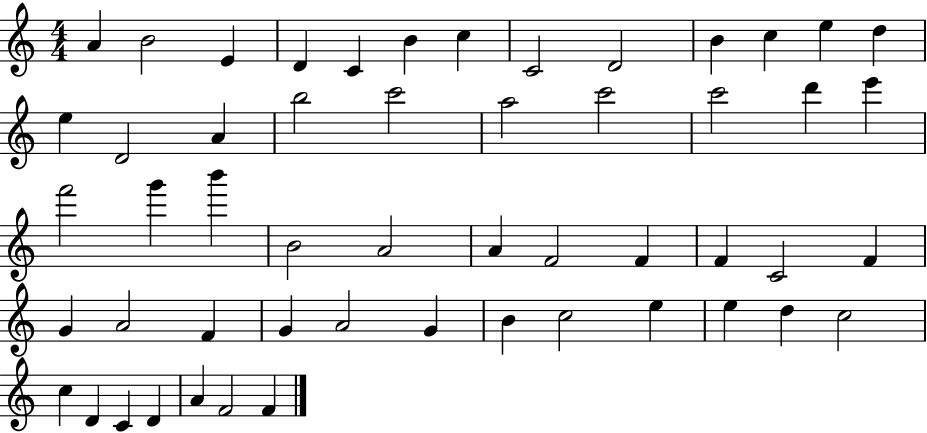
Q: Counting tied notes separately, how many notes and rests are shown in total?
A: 53